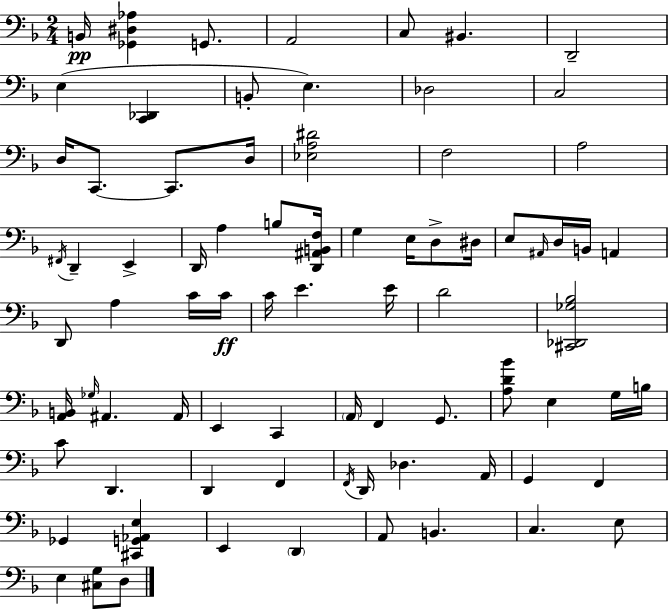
{
  \clef bass
  \numericTimeSignature
  \time 2/4
  \key d \minor
  b,16\pp <ges, dis aes>4 g,8. | a,2 | c8 bis,4. | d,2-- | \break e4( <c, des,>4 | b,8-. e4.) | des2 | c2 | \break d16 c,8.~ c,8. d16 | <ees a dis'>2 | f2 | a2 | \break \acciaccatura { fis,16 } d,4-- e,4-> | d,16 a4 b8 <d, ais, b, f>16 | g4 e16 d8-> dis16 | e8 \grace { ais,16 } d16 b,16 a,4 | \break d,8 a4 c'16 c'16\ff | c'16 e'4. e'16 | d'2 | <cis, des, ges bes>2 | \break <a, b,>16 \grace { ges16 } ais,4. ais,16 | e,4 c,4 | \parenthesize a,16 f,4 g,8. | <a d' bes'>8 e4 g16 b16 | \break c'8 d,4. | d,4 f,4 | \acciaccatura { f,16 } d,16 des4. a,16 | g,4 f,4 | \break ges,4 <cis, g, aes, e>4 | e,4 \parenthesize d,4 | a,8 b,4. | c4. e8 | \break e4 <cis g>8 d8 | \bar "|."
}